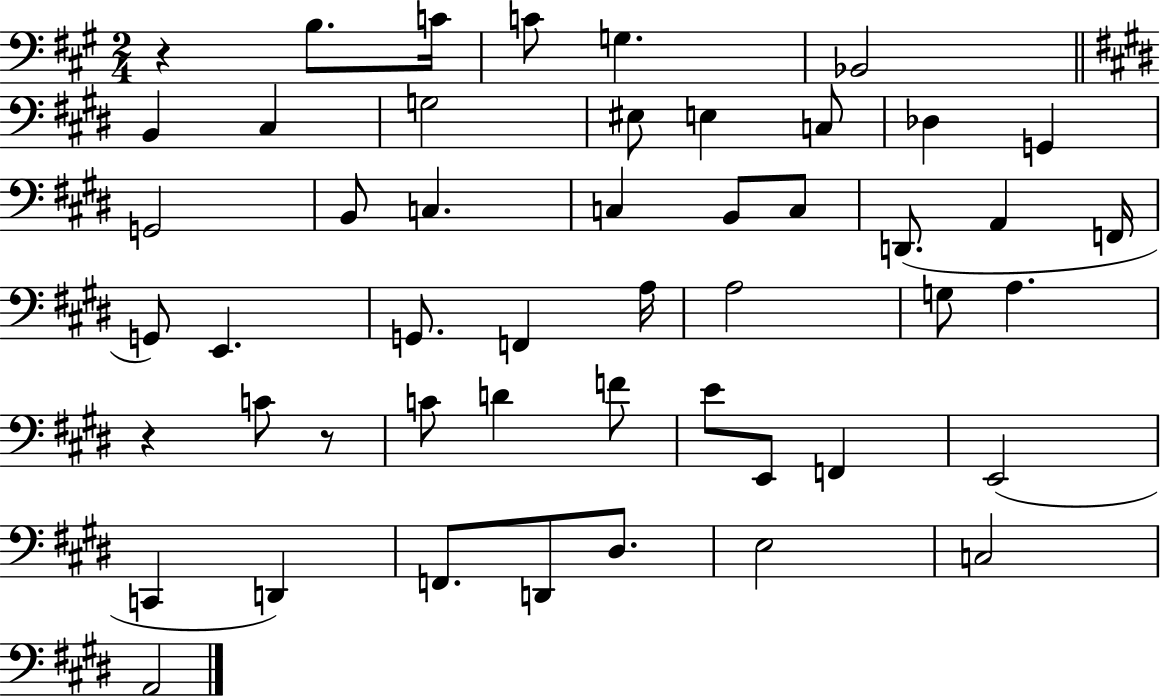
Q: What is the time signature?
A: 2/4